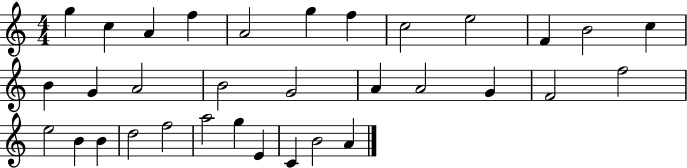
{
  \clef treble
  \numericTimeSignature
  \time 4/4
  \key c \major
  g''4 c''4 a'4 f''4 | a'2 g''4 f''4 | c''2 e''2 | f'4 b'2 c''4 | \break b'4 g'4 a'2 | b'2 g'2 | a'4 a'2 g'4 | f'2 f''2 | \break e''2 b'4 b'4 | d''2 f''2 | a''2 g''4 e'4 | c'4 b'2 a'4 | \break \bar "|."
}